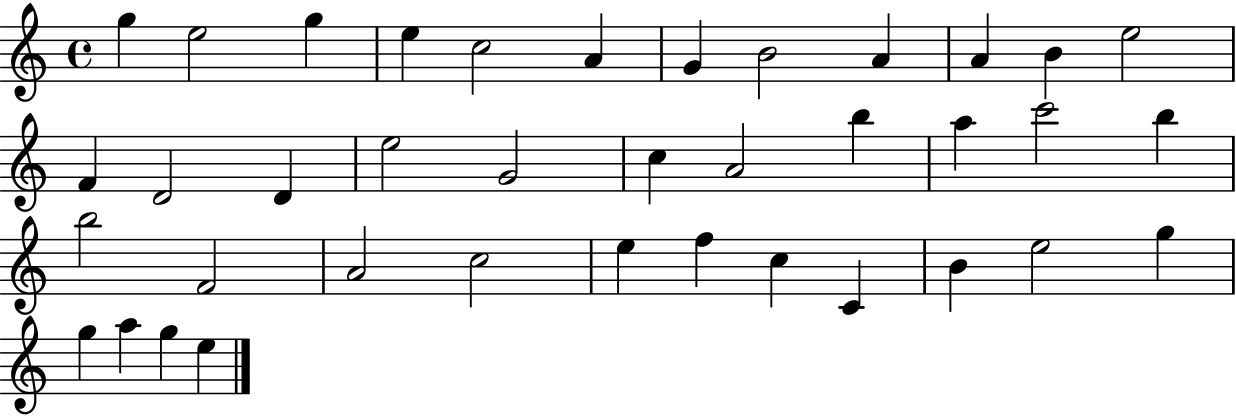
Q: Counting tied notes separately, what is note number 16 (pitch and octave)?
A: E5